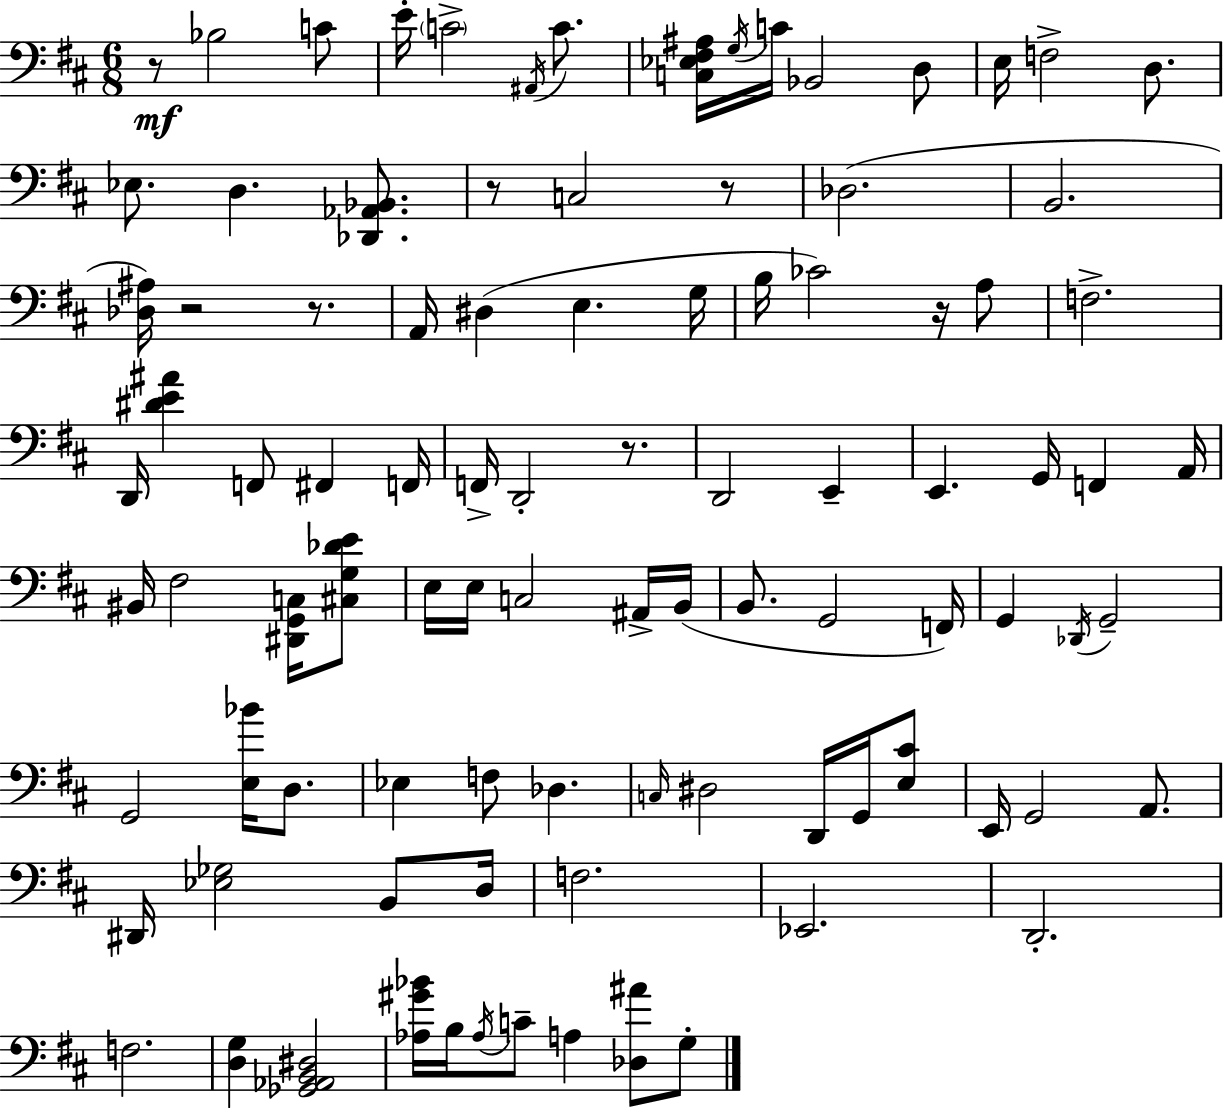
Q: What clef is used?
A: bass